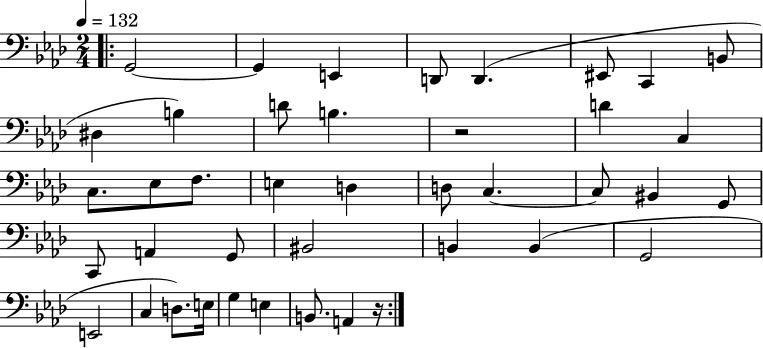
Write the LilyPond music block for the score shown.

{
  \clef bass
  \numericTimeSignature
  \time 2/4
  \key aes \major
  \tempo 4 = 132
  \repeat volta 2 { \bar ".|:" g,2~ | g,4 e,4 | d,8 d,4.( | eis,8 c,4 b,8 | \break dis4 b4) | d'8 b4. | r2 | d'4 c4 | \break c8. ees8 f8. | e4 d4 | d8 c4.~ | c8 bis,4 g,8 | \break c,8 a,4 g,8 | bis,2 | b,4 b,4( | g,2 | \break e,2 | c4 d8.) e16 | g4 e4 | b,8. a,4 r16 | \break }
}